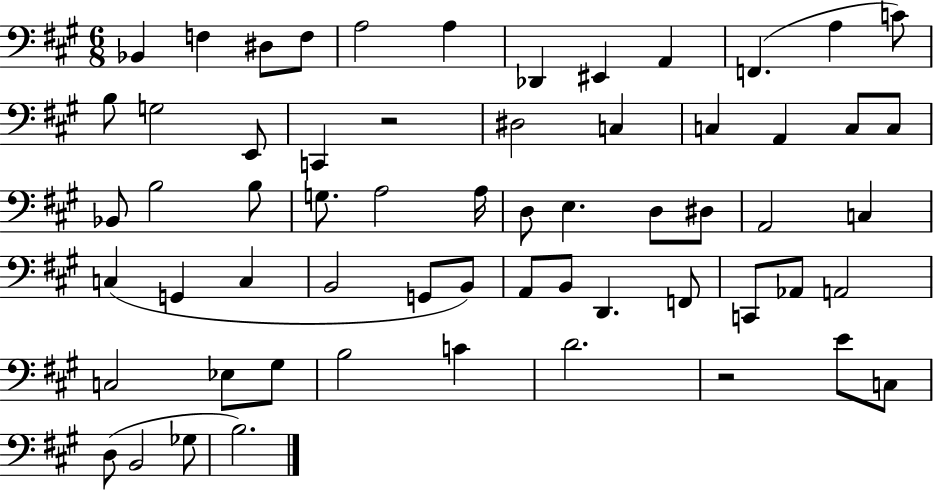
X:1
T:
M:6/8
L:1/8
K:A clef=bass
_B,,2 =F,2 ^D, =F, | A,4 A,2 | _D,,2 ^E,,2 A,,2 | (=F,,3 A,2 =C) |
B, =G,4 E,, | =C,,2 z4 | ^D,4 =C,2 | =C,2 A,,2 =C, =C, |
_B,, =B,4 =B, | =G,3/2 A,4 A,/2 | D, E,3 D, ^D, | A,,4 =C,2 |
(=C,2 =G,,2 =C,2 | B,,4 =G,, B,,) | A,, B,, D,,3 =F,, | =C,, _A,, =A,,4 |
=C,4 _E, G, | B,4 =C2 | D6 | z4 E =C, |
(D, B,,4 _G, | B,6) |]